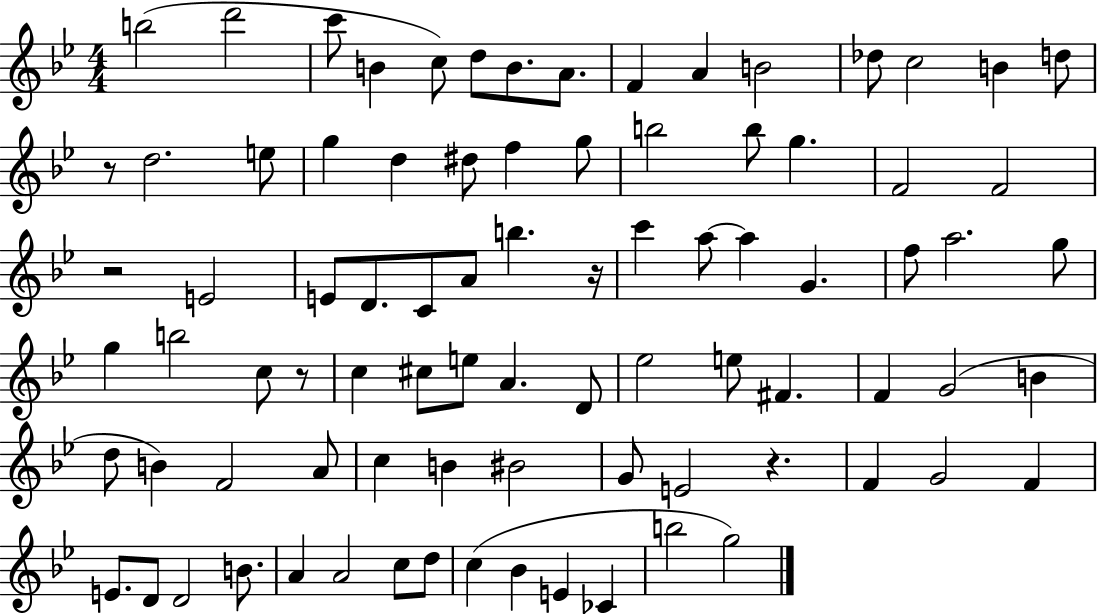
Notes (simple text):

B5/h D6/h C6/e B4/q C5/e D5/e B4/e. A4/e. F4/q A4/q B4/h Db5/e C5/h B4/q D5/e R/e D5/h. E5/e G5/q D5/q D#5/e F5/q G5/e B5/h B5/e G5/q. F4/h F4/h R/h E4/h E4/e D4/e. C4/e A4/e B5/q. R/s C6/q A5/e A5/q G4/q. F5/e A5/h. G5/e G5/q B5/h C5/e R/e C5/q C#5/e E5/e A4/q. D4/e Eb5/h E5/e F#4/q. F4/q G4/h B4/q D5/e B4/q F4/h A4/e C5/q B4/q B#4/h G4/e E4/h R/q. F4/q G4/h F4/q E4/e. D4/e D4/h B4/e. A4/q A4/h C5/e D5/e C5/q Bb4/q E4/q Cb4/q B5/h G5/h